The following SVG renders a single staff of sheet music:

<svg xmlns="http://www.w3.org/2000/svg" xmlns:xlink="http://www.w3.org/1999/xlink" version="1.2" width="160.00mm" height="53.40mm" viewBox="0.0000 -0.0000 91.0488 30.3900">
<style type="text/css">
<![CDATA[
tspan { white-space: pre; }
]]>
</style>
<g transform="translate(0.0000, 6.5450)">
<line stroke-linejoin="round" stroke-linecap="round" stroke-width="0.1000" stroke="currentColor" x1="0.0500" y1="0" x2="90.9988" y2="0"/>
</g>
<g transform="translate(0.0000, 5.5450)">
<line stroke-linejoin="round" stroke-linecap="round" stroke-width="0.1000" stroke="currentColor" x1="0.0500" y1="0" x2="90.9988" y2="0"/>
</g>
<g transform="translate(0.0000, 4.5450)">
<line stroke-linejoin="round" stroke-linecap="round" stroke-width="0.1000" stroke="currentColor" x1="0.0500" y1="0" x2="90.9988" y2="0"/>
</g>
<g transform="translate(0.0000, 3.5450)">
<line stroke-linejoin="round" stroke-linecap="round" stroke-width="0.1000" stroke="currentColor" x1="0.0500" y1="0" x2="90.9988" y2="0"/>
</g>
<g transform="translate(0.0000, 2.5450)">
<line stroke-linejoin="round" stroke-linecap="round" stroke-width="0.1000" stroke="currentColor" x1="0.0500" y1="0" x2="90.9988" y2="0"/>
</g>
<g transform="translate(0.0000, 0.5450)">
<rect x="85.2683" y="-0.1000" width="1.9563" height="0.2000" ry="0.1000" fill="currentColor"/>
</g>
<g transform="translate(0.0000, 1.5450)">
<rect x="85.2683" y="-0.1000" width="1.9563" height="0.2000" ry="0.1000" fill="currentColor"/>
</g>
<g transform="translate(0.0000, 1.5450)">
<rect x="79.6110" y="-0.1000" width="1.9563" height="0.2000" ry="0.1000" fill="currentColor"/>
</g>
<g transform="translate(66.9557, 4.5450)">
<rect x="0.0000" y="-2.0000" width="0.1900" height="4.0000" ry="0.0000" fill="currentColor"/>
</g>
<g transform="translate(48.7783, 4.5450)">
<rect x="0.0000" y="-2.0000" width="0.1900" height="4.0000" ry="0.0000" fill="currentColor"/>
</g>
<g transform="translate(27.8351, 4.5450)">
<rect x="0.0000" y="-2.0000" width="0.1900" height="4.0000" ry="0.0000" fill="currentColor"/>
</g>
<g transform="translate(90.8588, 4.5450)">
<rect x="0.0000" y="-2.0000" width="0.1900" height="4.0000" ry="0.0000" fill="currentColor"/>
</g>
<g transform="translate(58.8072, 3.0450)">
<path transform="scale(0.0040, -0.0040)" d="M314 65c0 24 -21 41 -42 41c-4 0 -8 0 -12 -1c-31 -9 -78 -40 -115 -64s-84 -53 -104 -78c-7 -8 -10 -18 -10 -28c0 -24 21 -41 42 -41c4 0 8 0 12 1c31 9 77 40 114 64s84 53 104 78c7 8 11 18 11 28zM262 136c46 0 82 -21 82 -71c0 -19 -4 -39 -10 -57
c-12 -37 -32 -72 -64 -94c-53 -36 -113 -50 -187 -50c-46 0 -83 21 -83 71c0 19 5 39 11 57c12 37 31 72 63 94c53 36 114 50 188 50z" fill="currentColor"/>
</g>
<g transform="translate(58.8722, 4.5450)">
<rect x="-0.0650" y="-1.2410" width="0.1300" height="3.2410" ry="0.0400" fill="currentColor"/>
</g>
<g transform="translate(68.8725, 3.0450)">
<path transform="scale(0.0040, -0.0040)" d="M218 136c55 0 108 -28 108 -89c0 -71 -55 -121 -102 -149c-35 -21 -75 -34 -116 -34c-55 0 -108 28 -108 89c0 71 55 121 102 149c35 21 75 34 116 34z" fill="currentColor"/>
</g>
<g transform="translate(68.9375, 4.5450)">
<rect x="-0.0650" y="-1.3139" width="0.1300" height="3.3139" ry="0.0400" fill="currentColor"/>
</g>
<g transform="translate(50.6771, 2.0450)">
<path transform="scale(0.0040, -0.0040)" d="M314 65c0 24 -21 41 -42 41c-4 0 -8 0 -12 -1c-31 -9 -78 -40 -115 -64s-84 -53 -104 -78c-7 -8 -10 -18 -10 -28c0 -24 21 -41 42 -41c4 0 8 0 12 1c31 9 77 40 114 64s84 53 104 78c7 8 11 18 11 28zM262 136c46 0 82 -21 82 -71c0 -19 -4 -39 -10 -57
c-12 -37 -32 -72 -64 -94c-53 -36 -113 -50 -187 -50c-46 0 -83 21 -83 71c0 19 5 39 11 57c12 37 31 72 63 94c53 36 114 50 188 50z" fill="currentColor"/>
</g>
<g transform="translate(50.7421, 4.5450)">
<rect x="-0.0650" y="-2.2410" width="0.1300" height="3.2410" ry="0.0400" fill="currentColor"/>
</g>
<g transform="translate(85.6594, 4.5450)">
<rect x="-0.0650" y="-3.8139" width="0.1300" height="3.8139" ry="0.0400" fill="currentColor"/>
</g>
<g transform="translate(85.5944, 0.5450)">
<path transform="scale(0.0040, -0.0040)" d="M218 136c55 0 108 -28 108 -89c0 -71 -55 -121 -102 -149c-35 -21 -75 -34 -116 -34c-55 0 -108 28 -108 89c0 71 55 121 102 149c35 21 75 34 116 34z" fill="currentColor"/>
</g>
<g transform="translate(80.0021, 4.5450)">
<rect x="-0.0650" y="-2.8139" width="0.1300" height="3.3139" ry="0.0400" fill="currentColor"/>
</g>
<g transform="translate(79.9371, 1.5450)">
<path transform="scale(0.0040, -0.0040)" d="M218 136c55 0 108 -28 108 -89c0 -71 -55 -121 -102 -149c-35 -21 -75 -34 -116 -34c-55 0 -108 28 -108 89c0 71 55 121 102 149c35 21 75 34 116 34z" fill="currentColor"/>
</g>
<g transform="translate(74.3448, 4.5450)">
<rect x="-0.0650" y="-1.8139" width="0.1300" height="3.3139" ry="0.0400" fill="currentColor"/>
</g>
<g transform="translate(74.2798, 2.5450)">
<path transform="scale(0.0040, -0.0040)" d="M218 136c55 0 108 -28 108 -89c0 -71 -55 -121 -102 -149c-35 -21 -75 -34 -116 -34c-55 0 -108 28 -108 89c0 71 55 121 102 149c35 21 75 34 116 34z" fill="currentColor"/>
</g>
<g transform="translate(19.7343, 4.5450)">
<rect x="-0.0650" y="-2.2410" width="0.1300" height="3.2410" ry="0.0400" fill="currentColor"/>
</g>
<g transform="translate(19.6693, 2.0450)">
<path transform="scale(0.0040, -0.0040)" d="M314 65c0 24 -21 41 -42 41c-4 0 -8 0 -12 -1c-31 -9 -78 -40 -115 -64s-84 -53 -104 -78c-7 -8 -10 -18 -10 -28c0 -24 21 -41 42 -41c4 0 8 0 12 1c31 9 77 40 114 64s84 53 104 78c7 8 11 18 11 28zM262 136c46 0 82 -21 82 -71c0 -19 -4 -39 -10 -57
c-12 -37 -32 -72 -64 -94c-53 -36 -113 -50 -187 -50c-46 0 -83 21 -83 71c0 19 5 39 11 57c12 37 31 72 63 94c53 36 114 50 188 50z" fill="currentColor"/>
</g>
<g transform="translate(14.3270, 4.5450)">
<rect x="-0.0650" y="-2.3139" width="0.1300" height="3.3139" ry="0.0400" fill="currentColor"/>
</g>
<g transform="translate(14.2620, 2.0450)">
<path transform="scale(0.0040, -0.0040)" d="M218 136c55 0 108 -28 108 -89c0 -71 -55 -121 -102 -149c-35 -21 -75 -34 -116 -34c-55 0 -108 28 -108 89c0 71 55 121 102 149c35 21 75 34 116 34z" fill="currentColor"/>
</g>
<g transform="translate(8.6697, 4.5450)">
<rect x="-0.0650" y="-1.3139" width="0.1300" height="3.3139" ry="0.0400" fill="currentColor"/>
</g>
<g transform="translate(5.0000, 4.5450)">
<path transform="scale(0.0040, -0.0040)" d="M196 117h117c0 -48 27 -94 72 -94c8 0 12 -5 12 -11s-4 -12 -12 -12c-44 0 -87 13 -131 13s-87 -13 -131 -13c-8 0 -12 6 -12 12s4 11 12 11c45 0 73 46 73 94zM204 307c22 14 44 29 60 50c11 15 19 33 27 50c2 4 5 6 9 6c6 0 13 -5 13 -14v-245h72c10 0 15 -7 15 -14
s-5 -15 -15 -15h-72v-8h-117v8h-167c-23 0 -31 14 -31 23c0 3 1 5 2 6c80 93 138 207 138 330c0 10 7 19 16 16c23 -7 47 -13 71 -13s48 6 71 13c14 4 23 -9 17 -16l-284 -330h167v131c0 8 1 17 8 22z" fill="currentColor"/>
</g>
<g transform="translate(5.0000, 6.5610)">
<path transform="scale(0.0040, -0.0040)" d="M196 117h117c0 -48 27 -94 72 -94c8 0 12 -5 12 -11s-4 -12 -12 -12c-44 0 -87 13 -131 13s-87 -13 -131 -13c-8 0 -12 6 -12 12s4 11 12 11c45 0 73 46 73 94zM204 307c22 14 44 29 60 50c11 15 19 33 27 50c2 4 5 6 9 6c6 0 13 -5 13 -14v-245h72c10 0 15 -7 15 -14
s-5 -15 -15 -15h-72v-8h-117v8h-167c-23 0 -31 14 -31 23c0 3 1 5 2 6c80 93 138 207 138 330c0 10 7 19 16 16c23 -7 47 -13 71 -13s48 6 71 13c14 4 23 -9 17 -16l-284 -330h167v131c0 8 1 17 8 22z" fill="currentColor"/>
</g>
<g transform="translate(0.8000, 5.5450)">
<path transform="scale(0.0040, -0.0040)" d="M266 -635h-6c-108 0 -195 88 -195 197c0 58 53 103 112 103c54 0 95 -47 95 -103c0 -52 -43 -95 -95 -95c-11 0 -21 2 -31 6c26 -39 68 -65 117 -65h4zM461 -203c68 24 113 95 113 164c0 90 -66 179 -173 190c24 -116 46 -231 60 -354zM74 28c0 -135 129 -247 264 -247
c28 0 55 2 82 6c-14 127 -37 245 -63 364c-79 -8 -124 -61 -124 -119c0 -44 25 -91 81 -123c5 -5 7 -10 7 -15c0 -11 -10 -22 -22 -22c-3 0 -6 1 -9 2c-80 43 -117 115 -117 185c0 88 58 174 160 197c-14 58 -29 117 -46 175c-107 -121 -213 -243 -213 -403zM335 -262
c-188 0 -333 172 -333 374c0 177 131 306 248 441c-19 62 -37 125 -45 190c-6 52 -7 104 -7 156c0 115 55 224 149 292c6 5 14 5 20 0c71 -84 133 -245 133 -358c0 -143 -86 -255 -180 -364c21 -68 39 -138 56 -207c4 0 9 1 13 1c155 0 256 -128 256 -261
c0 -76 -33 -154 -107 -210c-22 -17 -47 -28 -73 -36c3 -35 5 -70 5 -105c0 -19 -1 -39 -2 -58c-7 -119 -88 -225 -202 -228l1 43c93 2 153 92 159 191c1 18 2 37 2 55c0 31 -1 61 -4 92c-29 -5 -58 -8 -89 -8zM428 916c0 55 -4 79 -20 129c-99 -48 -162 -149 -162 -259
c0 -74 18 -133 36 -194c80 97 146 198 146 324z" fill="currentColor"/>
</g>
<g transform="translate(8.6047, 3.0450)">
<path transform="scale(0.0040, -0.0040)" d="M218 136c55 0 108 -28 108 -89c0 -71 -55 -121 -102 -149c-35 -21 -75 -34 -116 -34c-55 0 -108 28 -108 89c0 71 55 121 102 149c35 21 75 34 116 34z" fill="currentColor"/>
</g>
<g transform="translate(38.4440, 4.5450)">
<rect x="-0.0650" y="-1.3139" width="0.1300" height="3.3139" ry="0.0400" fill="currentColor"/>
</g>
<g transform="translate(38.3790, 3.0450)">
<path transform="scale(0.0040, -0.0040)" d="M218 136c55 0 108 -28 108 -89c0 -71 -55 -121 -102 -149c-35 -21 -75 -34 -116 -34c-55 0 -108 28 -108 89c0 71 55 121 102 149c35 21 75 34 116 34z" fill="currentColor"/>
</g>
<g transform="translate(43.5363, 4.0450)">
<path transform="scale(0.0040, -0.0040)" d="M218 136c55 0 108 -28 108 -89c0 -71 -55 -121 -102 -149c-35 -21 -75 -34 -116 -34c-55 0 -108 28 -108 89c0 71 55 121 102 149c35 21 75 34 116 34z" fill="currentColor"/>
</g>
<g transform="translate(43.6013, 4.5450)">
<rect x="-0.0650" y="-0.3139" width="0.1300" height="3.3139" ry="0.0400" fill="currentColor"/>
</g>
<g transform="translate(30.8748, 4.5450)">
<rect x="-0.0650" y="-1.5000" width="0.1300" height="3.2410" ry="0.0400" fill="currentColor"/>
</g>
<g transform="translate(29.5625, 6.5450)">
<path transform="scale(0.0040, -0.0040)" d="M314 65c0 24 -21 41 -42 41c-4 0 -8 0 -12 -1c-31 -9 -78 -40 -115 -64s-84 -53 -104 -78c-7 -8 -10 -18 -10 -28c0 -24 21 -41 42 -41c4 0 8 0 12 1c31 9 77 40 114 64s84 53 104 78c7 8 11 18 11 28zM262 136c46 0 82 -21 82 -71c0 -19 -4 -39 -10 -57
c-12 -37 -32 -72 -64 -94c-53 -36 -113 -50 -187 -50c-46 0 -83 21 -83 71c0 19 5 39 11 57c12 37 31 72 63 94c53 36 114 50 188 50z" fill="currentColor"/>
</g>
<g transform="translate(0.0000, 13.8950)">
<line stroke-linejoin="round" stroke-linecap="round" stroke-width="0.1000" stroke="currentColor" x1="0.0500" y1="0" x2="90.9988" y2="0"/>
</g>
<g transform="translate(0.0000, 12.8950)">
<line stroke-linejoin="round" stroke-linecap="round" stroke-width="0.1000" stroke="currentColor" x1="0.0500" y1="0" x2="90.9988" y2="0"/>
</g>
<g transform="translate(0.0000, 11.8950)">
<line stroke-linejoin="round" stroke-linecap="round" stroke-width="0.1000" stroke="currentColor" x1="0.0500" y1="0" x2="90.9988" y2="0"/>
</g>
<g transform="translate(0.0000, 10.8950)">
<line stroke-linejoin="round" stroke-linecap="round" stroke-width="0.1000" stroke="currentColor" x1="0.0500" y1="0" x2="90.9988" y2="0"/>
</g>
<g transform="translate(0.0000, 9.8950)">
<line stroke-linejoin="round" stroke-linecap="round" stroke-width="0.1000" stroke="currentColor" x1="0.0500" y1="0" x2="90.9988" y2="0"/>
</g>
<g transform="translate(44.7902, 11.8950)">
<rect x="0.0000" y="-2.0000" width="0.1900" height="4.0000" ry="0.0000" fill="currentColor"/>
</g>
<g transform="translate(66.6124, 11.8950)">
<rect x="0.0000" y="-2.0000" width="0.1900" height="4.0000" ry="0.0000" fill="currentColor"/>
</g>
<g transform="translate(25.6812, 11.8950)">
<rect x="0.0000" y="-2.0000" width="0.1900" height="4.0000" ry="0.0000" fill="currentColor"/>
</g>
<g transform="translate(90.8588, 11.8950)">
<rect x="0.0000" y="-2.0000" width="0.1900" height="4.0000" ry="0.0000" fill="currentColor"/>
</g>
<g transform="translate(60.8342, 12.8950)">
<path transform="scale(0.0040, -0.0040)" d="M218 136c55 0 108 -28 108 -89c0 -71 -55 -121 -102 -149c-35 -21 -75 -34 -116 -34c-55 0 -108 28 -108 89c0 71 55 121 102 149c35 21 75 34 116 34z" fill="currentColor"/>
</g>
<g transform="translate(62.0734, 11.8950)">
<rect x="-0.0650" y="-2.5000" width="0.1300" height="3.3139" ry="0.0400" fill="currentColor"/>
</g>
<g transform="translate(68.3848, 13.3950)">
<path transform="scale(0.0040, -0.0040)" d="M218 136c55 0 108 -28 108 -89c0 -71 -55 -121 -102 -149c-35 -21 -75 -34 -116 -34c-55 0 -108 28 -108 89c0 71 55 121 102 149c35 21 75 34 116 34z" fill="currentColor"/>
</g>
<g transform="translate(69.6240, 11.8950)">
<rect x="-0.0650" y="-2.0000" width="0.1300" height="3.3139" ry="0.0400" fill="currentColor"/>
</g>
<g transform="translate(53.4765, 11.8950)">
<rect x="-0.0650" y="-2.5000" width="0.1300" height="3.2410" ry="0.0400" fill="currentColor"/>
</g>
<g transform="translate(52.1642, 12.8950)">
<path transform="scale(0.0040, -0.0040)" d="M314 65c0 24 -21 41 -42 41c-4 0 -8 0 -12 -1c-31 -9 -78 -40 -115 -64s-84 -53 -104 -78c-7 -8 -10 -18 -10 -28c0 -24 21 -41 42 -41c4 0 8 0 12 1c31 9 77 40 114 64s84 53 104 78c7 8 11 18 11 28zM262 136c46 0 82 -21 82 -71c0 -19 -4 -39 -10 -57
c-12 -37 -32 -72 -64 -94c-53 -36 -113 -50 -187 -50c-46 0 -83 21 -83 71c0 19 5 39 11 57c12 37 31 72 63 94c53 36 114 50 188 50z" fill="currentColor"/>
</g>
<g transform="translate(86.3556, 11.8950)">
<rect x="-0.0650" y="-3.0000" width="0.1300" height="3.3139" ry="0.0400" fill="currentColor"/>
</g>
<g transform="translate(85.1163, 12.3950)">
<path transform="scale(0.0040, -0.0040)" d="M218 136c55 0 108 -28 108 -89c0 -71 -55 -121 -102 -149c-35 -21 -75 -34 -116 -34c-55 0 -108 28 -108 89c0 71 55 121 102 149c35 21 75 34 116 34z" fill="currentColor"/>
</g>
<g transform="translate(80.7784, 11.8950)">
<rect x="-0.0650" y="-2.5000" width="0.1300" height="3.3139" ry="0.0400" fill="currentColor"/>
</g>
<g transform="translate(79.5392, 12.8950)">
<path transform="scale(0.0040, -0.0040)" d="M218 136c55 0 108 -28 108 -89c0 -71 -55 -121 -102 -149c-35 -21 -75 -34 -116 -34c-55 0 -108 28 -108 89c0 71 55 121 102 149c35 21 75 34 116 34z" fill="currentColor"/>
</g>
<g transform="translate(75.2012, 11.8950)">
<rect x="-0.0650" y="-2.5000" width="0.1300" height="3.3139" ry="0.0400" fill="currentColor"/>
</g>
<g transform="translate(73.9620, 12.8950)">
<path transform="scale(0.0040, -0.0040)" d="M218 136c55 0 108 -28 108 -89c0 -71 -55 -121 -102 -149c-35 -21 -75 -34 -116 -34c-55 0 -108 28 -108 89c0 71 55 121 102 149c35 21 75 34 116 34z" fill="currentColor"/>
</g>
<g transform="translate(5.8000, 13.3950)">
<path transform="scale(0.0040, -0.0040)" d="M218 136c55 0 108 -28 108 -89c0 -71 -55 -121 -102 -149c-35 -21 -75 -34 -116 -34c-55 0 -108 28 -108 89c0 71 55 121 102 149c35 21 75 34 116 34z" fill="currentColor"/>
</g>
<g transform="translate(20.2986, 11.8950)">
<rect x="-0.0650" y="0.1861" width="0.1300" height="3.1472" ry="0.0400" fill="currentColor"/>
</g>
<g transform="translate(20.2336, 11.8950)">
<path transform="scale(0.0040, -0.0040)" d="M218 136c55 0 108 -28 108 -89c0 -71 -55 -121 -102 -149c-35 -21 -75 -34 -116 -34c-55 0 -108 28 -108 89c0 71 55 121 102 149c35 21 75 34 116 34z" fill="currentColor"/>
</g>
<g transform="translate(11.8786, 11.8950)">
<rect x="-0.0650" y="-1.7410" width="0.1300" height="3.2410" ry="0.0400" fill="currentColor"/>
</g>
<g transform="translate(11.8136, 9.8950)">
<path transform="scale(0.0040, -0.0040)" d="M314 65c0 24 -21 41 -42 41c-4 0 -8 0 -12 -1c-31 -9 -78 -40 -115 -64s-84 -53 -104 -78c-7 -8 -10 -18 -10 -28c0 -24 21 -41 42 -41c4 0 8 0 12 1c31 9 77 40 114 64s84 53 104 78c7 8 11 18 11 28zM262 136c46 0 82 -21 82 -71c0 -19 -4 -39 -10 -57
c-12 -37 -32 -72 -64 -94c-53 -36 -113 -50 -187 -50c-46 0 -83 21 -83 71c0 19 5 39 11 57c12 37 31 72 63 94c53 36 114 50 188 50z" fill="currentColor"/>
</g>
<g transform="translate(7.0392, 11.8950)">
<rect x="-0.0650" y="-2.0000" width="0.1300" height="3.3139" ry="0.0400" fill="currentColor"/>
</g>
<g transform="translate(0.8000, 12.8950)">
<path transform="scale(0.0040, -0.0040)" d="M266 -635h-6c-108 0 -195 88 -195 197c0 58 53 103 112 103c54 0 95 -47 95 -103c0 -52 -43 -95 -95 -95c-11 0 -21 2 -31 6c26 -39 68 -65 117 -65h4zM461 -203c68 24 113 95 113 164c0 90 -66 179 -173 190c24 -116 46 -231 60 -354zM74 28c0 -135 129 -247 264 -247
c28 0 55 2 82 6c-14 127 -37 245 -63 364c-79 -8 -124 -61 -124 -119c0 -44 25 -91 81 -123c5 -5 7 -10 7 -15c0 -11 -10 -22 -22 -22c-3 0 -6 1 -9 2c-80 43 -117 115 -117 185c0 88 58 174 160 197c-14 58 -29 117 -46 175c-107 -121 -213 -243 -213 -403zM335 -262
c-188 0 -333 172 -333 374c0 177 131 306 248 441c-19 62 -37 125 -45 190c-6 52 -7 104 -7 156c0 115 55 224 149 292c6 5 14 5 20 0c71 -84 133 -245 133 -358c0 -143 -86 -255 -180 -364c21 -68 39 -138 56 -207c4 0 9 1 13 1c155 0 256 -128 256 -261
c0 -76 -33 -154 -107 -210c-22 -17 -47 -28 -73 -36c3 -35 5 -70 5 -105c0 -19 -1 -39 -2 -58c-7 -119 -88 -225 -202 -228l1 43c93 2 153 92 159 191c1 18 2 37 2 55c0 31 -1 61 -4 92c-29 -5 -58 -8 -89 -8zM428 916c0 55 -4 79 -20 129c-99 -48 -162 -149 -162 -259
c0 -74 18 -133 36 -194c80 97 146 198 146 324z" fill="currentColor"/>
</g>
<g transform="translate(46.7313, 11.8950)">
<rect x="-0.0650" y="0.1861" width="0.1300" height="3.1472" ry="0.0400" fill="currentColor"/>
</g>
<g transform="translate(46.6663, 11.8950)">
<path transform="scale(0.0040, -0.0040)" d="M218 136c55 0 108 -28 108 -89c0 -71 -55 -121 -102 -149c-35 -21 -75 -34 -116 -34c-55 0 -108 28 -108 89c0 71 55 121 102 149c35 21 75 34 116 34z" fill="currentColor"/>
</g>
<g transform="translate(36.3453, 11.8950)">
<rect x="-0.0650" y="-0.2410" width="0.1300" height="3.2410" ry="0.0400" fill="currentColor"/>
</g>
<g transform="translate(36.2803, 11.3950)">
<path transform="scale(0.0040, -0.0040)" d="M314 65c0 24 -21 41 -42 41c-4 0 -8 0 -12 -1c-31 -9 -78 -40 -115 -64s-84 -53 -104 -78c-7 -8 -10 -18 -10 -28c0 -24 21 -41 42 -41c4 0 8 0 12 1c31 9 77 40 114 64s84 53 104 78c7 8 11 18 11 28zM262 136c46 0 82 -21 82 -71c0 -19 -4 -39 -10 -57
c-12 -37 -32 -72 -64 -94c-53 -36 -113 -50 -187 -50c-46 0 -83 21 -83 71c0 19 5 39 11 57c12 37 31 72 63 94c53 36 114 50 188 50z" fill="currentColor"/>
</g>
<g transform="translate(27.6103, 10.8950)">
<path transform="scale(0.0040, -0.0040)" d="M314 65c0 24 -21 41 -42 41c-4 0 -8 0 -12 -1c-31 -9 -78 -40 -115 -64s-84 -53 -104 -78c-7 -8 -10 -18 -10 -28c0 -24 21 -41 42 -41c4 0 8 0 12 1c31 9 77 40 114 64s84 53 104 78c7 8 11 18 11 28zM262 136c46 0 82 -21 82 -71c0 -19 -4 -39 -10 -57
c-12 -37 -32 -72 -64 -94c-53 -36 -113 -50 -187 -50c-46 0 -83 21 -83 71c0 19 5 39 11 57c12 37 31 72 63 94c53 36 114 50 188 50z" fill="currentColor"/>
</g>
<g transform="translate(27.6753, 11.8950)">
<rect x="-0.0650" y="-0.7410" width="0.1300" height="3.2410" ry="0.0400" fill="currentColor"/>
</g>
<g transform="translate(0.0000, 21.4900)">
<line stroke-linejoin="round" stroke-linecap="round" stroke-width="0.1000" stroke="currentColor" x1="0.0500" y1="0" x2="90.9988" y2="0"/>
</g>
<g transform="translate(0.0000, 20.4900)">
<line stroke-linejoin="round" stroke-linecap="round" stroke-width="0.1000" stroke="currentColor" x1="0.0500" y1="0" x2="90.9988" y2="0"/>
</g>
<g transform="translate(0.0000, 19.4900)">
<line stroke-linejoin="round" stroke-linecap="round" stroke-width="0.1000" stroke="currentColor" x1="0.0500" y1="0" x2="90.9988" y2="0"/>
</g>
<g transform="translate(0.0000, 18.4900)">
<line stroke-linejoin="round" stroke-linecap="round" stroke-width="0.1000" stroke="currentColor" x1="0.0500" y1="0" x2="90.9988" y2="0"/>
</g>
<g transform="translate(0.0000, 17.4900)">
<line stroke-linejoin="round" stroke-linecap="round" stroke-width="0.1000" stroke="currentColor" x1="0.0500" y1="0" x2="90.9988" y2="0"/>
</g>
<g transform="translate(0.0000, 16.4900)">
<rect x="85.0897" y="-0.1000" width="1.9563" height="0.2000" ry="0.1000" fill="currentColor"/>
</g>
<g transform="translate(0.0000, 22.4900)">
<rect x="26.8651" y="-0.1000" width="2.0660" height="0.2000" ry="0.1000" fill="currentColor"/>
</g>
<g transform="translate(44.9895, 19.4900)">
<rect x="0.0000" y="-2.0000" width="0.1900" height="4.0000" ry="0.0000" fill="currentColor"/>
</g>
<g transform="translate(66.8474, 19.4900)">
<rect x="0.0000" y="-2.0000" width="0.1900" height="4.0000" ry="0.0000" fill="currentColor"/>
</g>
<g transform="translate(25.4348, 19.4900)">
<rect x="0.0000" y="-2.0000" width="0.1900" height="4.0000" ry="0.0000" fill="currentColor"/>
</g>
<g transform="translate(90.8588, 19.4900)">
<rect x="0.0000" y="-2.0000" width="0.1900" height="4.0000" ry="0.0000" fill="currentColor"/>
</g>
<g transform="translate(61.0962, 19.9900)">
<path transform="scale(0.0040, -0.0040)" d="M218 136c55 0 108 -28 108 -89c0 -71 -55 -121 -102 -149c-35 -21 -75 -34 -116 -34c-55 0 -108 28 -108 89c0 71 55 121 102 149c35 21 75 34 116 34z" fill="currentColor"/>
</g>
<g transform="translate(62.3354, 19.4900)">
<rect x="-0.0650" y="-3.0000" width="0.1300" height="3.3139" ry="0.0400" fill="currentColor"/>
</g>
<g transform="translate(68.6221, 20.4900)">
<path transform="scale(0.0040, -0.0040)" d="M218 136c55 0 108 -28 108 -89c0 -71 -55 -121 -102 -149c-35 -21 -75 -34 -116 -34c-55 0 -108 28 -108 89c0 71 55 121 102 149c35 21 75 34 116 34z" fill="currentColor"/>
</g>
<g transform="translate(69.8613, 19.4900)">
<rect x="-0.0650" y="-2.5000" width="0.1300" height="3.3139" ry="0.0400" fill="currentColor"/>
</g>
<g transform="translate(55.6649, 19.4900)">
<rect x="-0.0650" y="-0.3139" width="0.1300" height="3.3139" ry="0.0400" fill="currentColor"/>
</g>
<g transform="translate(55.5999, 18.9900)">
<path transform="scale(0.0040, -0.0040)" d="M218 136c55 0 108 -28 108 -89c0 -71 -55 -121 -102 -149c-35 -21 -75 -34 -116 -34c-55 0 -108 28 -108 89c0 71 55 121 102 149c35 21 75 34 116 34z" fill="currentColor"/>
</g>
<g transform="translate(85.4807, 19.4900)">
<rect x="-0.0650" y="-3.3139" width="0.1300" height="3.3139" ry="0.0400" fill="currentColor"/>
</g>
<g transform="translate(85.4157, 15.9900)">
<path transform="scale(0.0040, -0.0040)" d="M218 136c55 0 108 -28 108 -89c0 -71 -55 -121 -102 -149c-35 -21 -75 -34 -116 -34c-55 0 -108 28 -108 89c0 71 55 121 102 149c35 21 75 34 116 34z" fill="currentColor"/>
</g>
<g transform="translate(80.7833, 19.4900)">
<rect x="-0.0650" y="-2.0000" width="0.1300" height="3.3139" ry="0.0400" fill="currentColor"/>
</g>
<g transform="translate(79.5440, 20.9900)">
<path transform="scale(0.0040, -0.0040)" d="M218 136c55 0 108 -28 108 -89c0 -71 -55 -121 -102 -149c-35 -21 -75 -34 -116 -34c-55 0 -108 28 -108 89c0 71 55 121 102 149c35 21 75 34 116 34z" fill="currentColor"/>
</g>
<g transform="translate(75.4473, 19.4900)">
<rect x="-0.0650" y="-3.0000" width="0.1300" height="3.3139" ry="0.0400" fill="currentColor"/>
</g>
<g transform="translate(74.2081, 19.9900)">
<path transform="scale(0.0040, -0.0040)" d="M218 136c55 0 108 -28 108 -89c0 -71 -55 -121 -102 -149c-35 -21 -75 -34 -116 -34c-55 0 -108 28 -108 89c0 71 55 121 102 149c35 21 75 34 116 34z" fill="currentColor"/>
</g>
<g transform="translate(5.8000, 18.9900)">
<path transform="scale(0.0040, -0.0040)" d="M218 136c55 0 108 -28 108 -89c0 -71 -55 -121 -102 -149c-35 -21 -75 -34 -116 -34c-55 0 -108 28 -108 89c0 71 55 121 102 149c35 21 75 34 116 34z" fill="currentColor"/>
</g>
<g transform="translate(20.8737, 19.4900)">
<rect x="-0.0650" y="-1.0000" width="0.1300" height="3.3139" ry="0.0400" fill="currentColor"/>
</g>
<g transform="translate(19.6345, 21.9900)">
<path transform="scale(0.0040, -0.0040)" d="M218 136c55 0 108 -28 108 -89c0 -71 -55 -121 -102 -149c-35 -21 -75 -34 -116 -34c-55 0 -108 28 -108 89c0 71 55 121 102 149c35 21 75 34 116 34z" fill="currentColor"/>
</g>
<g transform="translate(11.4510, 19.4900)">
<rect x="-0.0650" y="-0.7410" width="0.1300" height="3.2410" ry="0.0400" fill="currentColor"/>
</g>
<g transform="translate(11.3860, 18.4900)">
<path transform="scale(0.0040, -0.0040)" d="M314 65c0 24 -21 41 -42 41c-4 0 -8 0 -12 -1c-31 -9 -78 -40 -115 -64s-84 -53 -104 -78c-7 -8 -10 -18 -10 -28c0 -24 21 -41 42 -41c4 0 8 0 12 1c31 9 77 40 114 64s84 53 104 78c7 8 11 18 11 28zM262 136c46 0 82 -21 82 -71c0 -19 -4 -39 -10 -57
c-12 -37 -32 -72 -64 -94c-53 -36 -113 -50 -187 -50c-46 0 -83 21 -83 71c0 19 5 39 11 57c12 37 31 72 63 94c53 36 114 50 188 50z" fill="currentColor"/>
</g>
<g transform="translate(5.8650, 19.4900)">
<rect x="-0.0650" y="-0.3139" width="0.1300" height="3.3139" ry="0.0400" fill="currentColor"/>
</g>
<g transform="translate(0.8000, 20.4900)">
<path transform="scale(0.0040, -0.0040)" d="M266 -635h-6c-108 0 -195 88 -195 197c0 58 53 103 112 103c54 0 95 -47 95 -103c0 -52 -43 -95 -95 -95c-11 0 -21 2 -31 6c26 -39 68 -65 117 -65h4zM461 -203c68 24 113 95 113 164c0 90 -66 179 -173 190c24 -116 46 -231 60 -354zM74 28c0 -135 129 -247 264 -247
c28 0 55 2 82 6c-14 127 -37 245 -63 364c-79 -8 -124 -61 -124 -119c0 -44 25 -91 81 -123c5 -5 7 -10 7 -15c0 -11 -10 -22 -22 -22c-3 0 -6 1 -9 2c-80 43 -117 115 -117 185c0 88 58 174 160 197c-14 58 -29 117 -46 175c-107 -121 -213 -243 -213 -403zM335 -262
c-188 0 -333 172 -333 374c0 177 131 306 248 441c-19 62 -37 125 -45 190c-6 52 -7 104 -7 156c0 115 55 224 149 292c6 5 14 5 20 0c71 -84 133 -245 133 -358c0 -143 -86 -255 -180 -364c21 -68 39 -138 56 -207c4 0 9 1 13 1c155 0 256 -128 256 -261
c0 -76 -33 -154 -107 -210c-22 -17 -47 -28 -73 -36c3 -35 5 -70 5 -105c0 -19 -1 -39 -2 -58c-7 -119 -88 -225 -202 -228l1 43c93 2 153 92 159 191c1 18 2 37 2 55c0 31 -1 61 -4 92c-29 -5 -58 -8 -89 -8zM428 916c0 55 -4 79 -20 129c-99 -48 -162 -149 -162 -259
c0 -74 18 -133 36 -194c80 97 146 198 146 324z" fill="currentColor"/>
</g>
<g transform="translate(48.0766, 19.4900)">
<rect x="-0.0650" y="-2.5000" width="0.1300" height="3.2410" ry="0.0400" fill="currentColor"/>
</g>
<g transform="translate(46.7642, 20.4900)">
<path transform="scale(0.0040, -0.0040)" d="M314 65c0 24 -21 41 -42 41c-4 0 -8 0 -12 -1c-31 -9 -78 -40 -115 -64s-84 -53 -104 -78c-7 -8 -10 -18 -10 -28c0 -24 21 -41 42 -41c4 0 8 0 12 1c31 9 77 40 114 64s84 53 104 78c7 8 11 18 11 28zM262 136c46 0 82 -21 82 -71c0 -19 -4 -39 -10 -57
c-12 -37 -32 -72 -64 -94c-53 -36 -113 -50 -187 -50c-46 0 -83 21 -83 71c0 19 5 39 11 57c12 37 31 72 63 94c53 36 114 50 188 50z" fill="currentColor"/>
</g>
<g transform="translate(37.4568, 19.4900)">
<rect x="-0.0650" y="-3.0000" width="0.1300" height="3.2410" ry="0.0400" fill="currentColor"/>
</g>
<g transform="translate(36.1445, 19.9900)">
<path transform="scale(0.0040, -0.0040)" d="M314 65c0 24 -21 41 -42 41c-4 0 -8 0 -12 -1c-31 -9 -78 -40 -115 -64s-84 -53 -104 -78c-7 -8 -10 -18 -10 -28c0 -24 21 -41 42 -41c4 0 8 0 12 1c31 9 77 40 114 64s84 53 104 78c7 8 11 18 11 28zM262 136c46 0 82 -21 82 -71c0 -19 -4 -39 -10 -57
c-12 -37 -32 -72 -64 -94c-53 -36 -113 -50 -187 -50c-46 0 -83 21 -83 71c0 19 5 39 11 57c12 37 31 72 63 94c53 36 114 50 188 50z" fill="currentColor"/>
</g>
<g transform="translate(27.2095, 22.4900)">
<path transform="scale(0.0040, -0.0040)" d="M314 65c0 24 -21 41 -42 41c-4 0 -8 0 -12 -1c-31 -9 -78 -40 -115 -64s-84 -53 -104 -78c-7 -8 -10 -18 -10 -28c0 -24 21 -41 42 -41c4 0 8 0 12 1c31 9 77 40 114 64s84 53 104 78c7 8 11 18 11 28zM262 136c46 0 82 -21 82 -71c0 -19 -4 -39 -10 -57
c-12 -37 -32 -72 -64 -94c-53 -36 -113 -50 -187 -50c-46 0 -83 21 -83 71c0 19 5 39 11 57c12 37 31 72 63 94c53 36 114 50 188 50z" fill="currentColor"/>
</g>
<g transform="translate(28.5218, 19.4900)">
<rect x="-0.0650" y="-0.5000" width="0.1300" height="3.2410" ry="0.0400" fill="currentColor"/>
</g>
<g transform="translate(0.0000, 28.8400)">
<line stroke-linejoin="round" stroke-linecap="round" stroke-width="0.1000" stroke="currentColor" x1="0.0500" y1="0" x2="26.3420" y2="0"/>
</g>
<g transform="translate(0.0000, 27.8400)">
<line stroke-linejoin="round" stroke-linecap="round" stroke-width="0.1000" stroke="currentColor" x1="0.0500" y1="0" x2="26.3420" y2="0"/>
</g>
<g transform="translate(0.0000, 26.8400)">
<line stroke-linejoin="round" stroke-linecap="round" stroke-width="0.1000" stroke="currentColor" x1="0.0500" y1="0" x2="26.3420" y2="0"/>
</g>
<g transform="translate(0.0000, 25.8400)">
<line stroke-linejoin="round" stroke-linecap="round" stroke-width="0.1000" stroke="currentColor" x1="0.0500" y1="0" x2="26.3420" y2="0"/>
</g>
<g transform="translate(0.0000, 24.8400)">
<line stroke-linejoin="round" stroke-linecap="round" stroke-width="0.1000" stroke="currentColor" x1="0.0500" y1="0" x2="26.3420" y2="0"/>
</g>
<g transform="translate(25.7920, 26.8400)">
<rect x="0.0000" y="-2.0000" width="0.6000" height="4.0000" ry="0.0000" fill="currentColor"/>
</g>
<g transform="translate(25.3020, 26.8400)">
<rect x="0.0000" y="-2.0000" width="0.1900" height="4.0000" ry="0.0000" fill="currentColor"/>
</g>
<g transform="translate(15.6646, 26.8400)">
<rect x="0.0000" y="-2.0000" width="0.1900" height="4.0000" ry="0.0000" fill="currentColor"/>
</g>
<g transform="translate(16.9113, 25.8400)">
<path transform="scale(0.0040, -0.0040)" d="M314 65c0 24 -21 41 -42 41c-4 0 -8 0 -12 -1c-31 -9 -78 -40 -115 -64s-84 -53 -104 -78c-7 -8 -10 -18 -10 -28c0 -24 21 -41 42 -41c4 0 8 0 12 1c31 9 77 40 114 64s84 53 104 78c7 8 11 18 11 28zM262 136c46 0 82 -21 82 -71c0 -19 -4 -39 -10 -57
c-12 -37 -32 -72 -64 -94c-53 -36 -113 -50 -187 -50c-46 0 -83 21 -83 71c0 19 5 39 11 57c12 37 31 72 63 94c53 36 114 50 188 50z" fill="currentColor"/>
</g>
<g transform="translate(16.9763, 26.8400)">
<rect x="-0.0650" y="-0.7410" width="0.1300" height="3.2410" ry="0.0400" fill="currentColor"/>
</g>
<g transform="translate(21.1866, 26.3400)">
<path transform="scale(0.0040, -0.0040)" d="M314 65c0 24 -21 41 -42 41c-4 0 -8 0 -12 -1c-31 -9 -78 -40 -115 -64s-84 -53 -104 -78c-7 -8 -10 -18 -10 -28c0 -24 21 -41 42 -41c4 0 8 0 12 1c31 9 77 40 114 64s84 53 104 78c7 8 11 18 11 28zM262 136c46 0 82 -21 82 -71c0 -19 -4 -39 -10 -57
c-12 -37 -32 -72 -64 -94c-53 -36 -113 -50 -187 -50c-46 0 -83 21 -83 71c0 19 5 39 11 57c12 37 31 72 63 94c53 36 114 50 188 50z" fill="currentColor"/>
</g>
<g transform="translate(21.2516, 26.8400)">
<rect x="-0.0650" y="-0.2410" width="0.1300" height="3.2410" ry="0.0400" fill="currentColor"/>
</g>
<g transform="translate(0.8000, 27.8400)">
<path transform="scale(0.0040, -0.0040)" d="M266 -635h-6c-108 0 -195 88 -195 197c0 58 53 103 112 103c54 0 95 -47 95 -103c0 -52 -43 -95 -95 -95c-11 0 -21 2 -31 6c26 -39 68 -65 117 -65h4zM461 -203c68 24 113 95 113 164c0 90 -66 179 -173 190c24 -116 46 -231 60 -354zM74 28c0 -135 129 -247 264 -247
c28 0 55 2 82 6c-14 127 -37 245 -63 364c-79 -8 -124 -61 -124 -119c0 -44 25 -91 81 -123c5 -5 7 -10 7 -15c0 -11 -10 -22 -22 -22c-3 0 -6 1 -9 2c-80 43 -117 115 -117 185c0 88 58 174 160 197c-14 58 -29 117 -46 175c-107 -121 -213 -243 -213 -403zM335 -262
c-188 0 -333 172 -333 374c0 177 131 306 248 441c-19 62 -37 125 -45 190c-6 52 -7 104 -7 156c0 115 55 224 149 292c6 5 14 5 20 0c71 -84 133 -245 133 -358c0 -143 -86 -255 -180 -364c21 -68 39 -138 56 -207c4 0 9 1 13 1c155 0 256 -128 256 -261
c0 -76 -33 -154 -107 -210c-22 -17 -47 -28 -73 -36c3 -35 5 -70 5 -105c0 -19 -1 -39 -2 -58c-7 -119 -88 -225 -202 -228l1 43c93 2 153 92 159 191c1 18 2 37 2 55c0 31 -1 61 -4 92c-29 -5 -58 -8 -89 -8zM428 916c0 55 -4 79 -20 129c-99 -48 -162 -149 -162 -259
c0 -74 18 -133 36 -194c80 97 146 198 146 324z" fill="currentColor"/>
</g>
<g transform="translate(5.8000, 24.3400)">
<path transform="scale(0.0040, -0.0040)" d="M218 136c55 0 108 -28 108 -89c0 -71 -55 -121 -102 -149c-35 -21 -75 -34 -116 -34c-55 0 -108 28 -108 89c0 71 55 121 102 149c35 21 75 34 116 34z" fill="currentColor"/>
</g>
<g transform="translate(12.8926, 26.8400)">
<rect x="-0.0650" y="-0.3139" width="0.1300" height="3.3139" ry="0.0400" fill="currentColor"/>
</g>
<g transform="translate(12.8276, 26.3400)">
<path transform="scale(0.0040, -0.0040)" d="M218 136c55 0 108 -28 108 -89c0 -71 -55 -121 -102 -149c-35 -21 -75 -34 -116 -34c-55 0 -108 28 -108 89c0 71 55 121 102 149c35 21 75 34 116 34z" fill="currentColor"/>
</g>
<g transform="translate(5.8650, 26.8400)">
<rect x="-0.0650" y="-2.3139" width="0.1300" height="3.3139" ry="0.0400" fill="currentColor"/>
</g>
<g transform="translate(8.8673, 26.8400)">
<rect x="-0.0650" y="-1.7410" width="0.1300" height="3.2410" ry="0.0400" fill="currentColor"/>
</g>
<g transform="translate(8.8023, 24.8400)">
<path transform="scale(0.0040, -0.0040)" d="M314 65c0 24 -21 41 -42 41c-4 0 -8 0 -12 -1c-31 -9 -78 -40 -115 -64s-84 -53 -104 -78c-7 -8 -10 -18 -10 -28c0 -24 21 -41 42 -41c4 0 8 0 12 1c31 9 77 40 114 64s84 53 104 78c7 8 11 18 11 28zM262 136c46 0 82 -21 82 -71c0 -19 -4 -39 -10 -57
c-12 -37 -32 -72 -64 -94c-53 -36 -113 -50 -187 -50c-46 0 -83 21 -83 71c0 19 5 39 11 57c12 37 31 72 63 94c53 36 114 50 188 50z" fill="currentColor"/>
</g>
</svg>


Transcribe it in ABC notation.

X:1
T:
M:4/4
L:1/8
K:C
e2 g2 g4 | E4 e2 c2 | g4 e4 | e2 f2 a2 c'2 |
F2 f4 B2 | d4 c4 | B2 G4 G2 | F2 G2 G2 A2 |
c2 d4 D2 | C4 A4 | G4 c2 A2 | G2 A2 F2 b2 |
g2 f4 c2 | d4 c4 |]